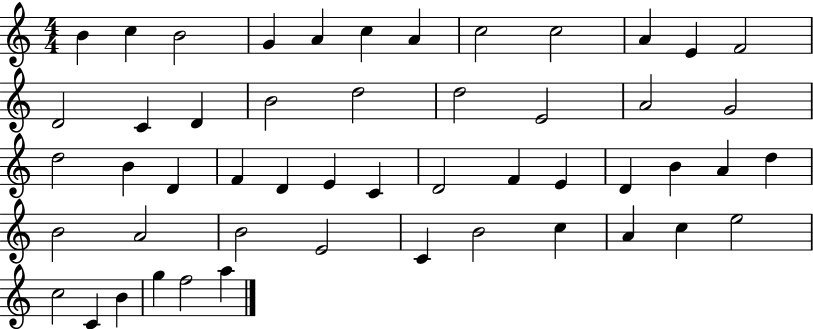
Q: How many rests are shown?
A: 0